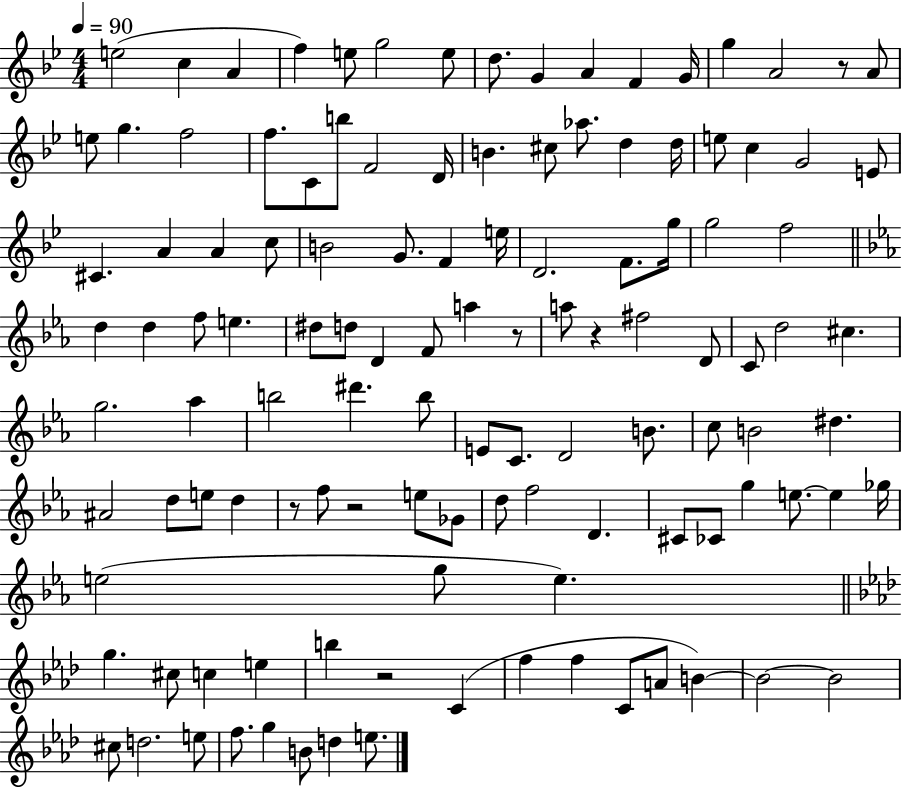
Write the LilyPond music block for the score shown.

{
  \clef treble
  \numericTimeSignature
  \time 4/4
  \key bes \major
  \tempo 4 = 90
  e''2( c''4 a'4 | f''4) e''8 g''2 e''8 | d''8. g'4 a'4 f'4 g'16 | g''4 a'2 r8 a'8 | \break e''8 g''4. f''2 | f''8. c'8 b''8 f'2 d'16 | b'4. cis''8 aes''8. d''4 d''16 | e''8 c''4 g'2 e'8 | \break cis'4. a'4 a'4 c''8 | b'2 g'8. f'4 e''16 | d'2. f'8. g''16 | g''2 f''2 | \break \bar "||" \break \key ees \major d''4 d''4 f''8 e''4. | dis''8 d''8 d'4 f'8 a''4 r8 | a''8 r4 fis''2 d'8 | c'8 d''2 cis''4. | \break g''2. aes''4 | b''2 dis'''4. b''8 | e'8 c'8. d'2 b'8. | c''8 b'2 dis''4. | \break ais'2 d''8 e''8 d''4 | r8 f''8 r2 e''8 ges'8 | d''8 f''2 d'4. | cis'8 ces'8 g''4 e''8.~ e''4 ges''16 | \break e''2( g''8 e''4.) | \bar "||" \break \key aes \major g''4. cis''8 c''4 e''4 | b''4 r2 c'4( | f''4 f''4 c'8 a'8 b'4~) | b'2~ b'2 | \break cis''8 d''2. e''8 | f''8. g''4 b'8 d''4 e''8. | \bar "|."
}